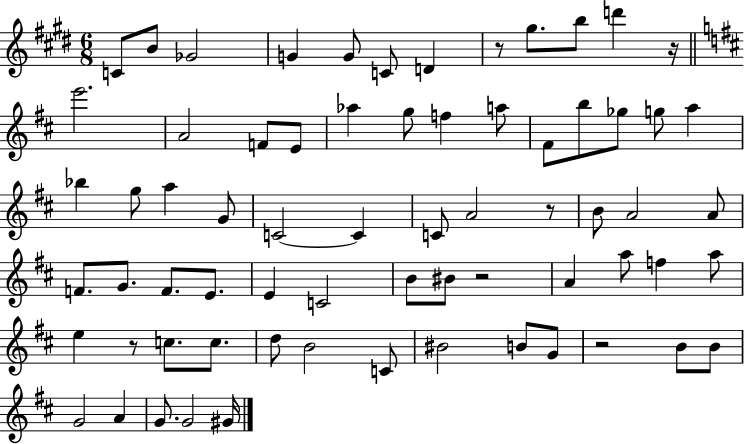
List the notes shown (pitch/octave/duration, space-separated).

C4/e B4/e Gb4/h G4/q G4/e C4/e D4/q R/e G#5/e. B5/e D6/q R/s E6/h. A4/h F4/e E4/e Ab5/q G5/e F5/q A5/e F#4/e B5/e Gb5/e G5/e A5/q Bb5/q G5/e A5/q G4/e C4/h C4/q C4/e A4/h R/e B4/e A4/h A4/e F4/e. G4/e. F4/e. E4/e. E4/q C4/h B4/e B#4/e R/h A4/q A5/e F5/q A5/e E5/q R/e C5/e. C5/e. D5/e B4/h C4/e B#4/h B4/e G4/e R/h B4/e B4/e G4/h A4/q G4/e. G4/h G#4/s